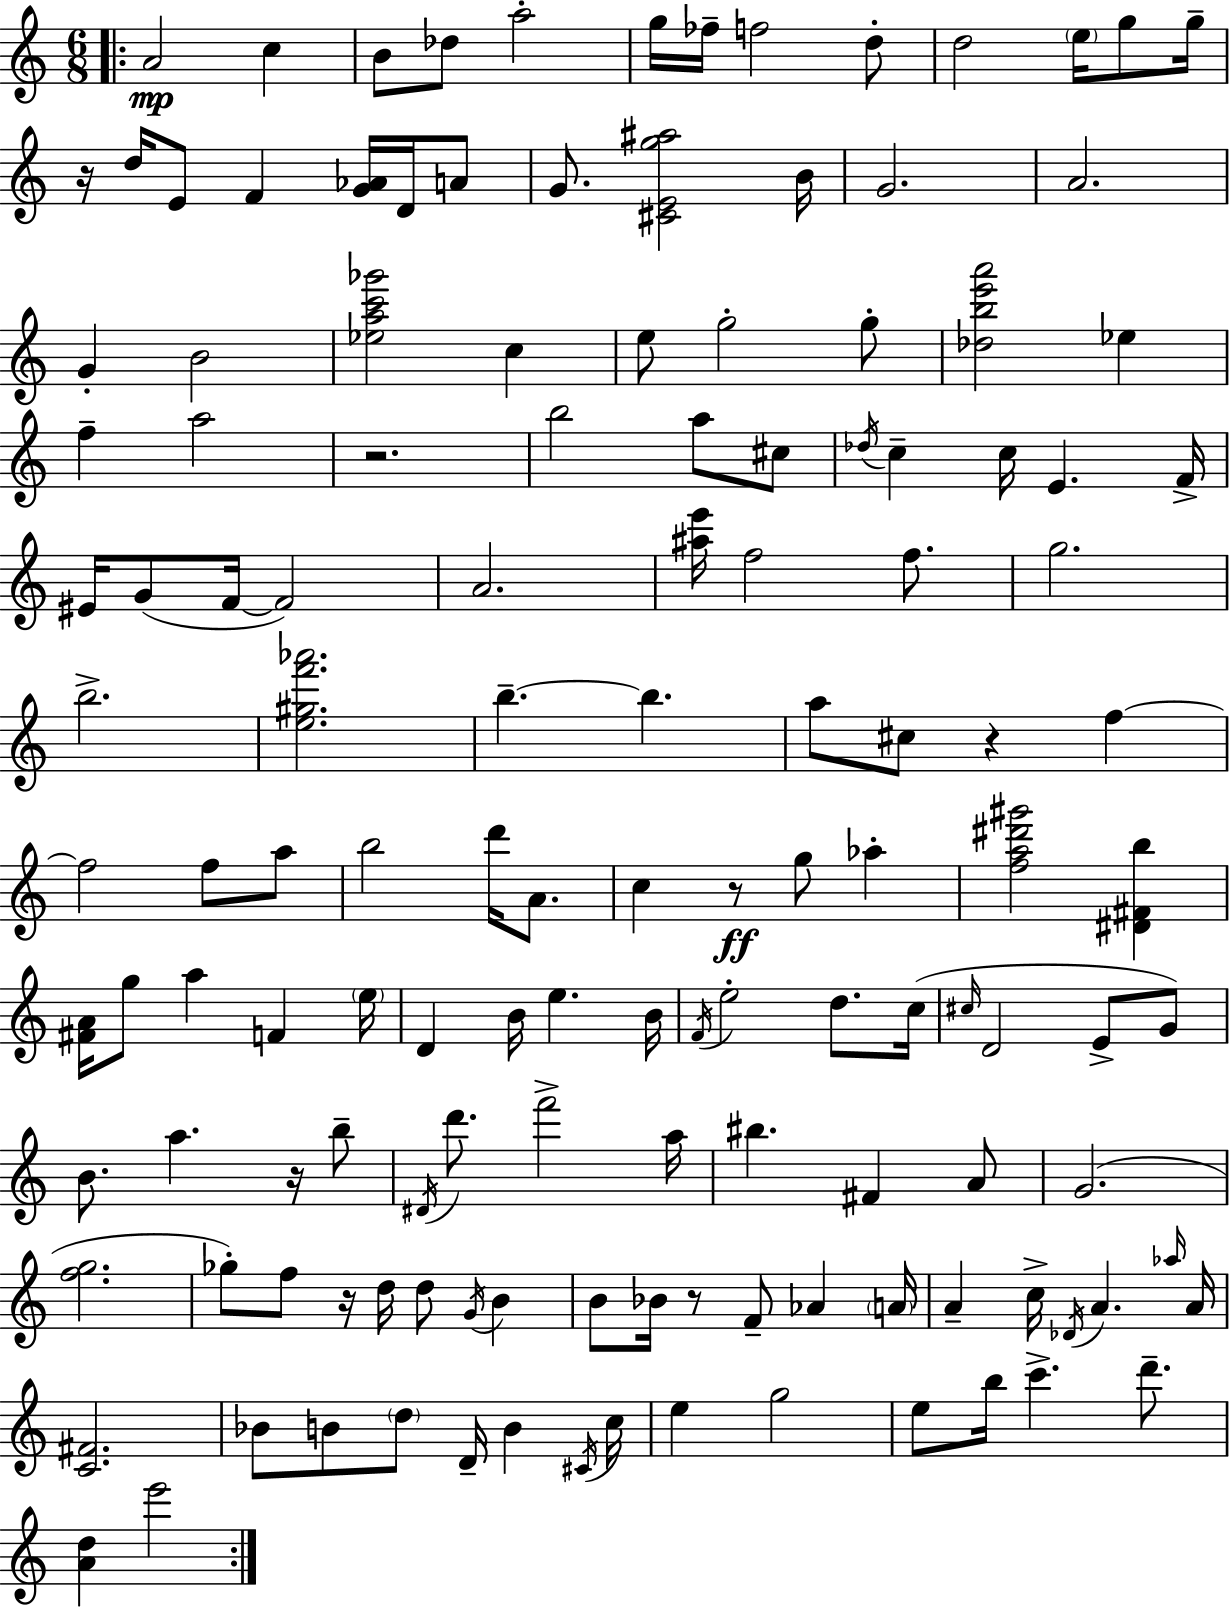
X:1
T:
M:6/8
L:1/8
K:C
|: !mp!A4 c2 | B _d .a4 | g/2 !tenuto!_f/2 =f4 .d | d4 e/2 g !tenuto!g/2 |
z/2 d/2 E F2 [G_A]/2 D/2 =A | G3/2 [^CEg^a]4 B/2 | G6 | A6 |
.G2 B4 | [_eac'_g']4 c2 | e .g4 .g | [_dbe'a']4 _e2 |
!tenuto!f2 a4 | z6 | b4 a ^c | {/_d/2} !tenuto!c2 c/2 E3 !accent!F/2 |
^E/2 (G F/2- F4) | A6 | [^ae']/2 f4 f3/2 | g6 |
!accent!b6 | [e^gf'_a']6 | !tenuto!b3- b3 | a ^c z2 f2- |
f4 f a | b4 d'/2 A3/2 | c2 !ff!z g ._a2 | [fa^d'^g']4 [^D^Fb]2 |
[^FA]/2 g a2 =F2 e/2 | D2 B/2 e3 B/2 | {/F/2} .e4 d3/2 (c/2 | {^c/2} D4 !accent!E G) |
B3/2 a3 z/2 !tenuto!b | {/^D/2} =d'3/2 !accent!f'4 a/2 | ^b3 ^F2 A | (G6 |
[fg]6 | ._g) f z/2 d/2 d {/=G/2} B2 | B _B/2 z !tenuto!F _A2 =A/2 | !tenuto!A2 !accent!c/2 {/_D/2} A3 {_a/2} =A/2 |
[C^F]6 | _B =B d !tenuto!D/2 =B2 {/^C/2} =c/2 | e2 g4 | e b/2 !accent!c'3 !tenuto!d'3/2 |
[Ad]2 e'4 :|